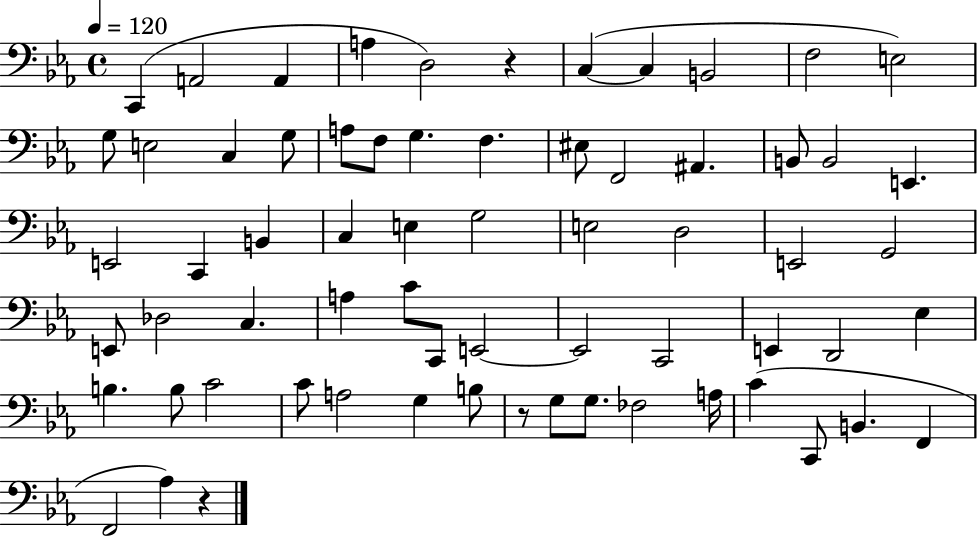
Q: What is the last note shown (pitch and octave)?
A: Ab3